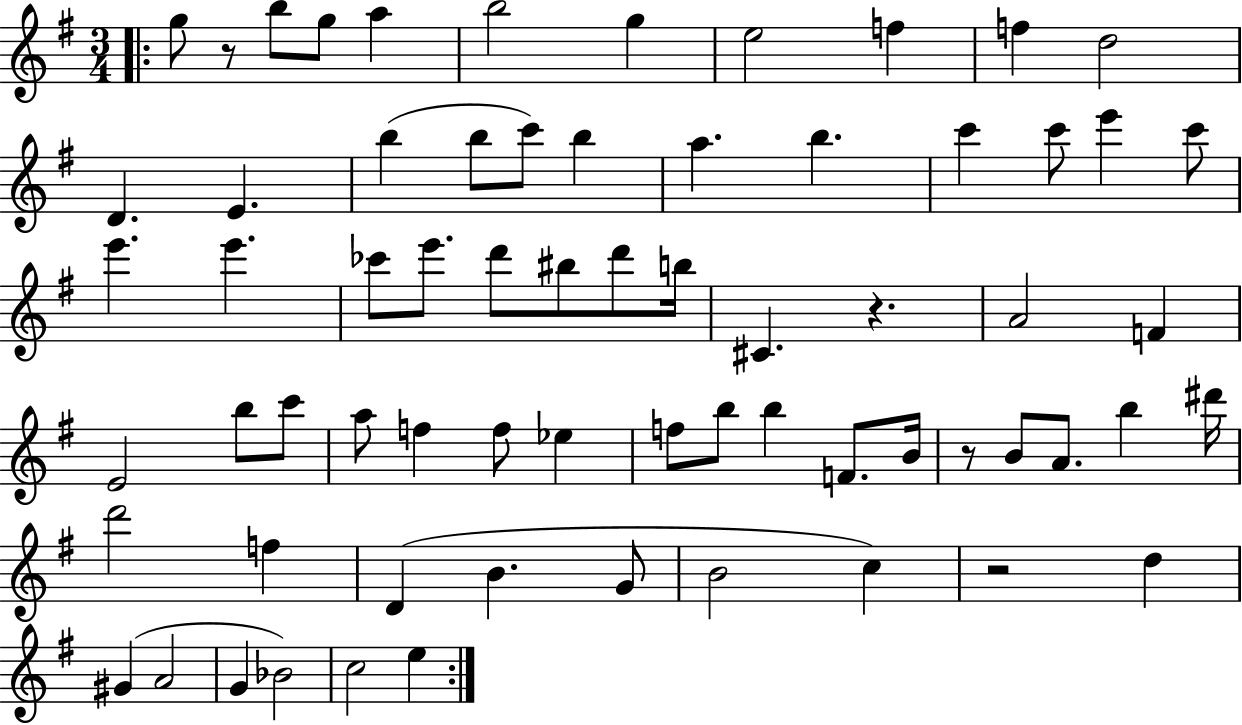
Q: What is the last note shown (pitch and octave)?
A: E5